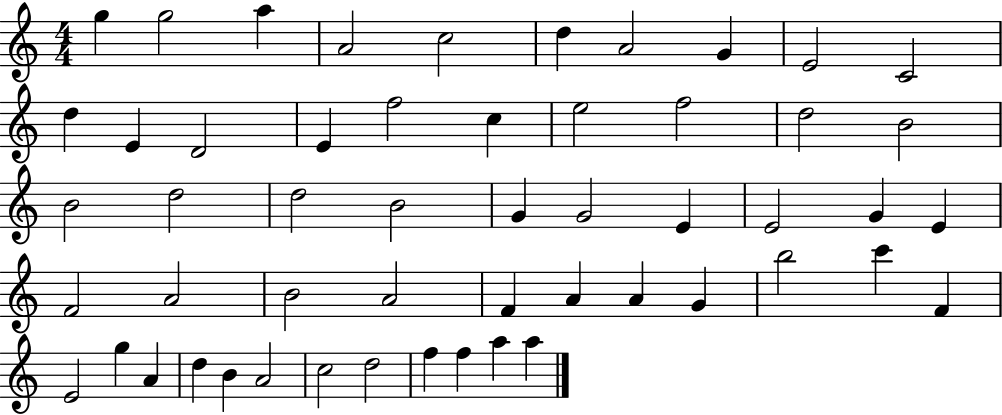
X:1
T:
M:4/4
L:1/8
K:C
g2 g4 a2 | A4 c4 | d2 A4 G2 | E4 C4 |
d2 E2 D4 | E2 f4 c2 | e4 f4 | d4 B4 |
B4 d4 | d4 B4 | G2 G4 E2 | E4 G2 E2 |
F4 A4 | B4 A4 | F2 A2 A2 G2 | b4 c'2 F2 |
E4 g2 A2 | d2 B2 A4 | c4 d4 | f2 f2 a2 a2 |]